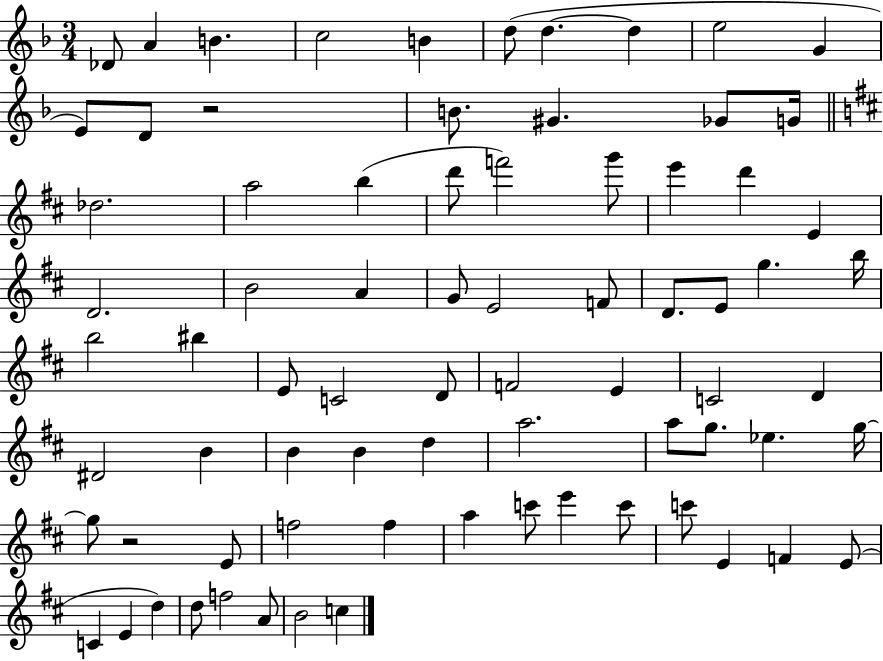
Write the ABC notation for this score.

X:1
T:
M:3/4
L:1/8
K:F
_D A2 =B3 | c4 =B2 | (d d3- d2 | e4 G2 |
E) D z4 | =B3/2 ^G3 _G =G/2 ||
K:D
_d6 | a4 (b2 | d' =f'4) g' | e'2 d'2 E2 |
D6 | B4 A2 | G E4 =F | D3/2 E g3 b/2 |
b4 ^b2 | E =C4 D | =F4 E2 | =C4 D2 |
^D4 B2 | B2 B2 d2 | a6 | a g3/2 _e3 g/2- |
g z4 E | =f4 =f2 | a2 =c' e'2 =c' | =c' E2 =F2 (E |
=C2 E2 d2) | d =f4 A | B4 =c2 |]